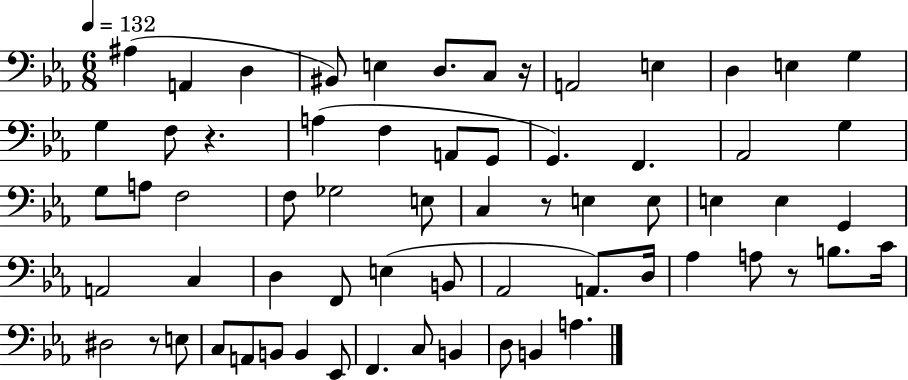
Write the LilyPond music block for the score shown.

{
  \clef bass
  \numericTimeSignature
  \time 6/8
  \key ees \major
  \tempo 4 = 132
  ais4( a,4 d4 | bis,8) e4 d8. c8 r16 | a,2 e4 | d4 e4 g4 | \break g4 f8 r4. | a4( f4 a,8 g,8 | g,4.) f,4. | aes,2 g4 | \break g8 a8 f2 | f8 ges2 e8 | c4 r8 e4 e8 | e4 e4 g,4 | \break a,2 c4 | d4 f,8 e4( b,8 | aes,2 a,8.) d16 | aes4 a8 r8 b8. c'16 | \break dis2 r8 e8 | c8 a,8 b,8 b,4 ees,8 | f,4. c8 b,4 | d8 b,4 a4. | \break \bar "|."
}